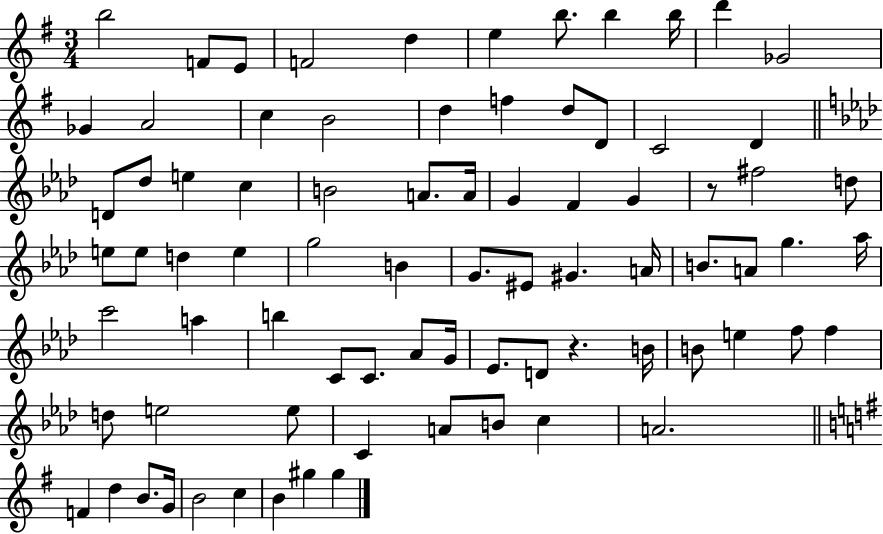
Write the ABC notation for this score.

X:1
T:
M:3/4
L:1/8
K:G
b4 =F E | =F4 d2 | e2 b3/2 b2 b/2 | d'2 _G4 |
_G2 A4 | c2 B4 | d2 =f2 d D | C4 D2 ||
K:Fm
=D _d =e2 c2 | =B4 =A3/2 =A/2 | G2 F2 G2 | z ^f4 =d |
=e =e =d2 =e2 | g4 =B2 | G3/2 ^E ^G3 =A/2 | =B3/2 =A g3 _a/2 |
c'4 =a2 | =b2 C C3/2 A G/2 | E3/2 =D z3 =B/2 | =B =e2 f f2 |
=d =e4 =e | C2 =A =B c2 | =A6 ||
K:G
=F2 d2 B3/2 G/2 | B4 c2 | B2 ^g2 ^g2 |]